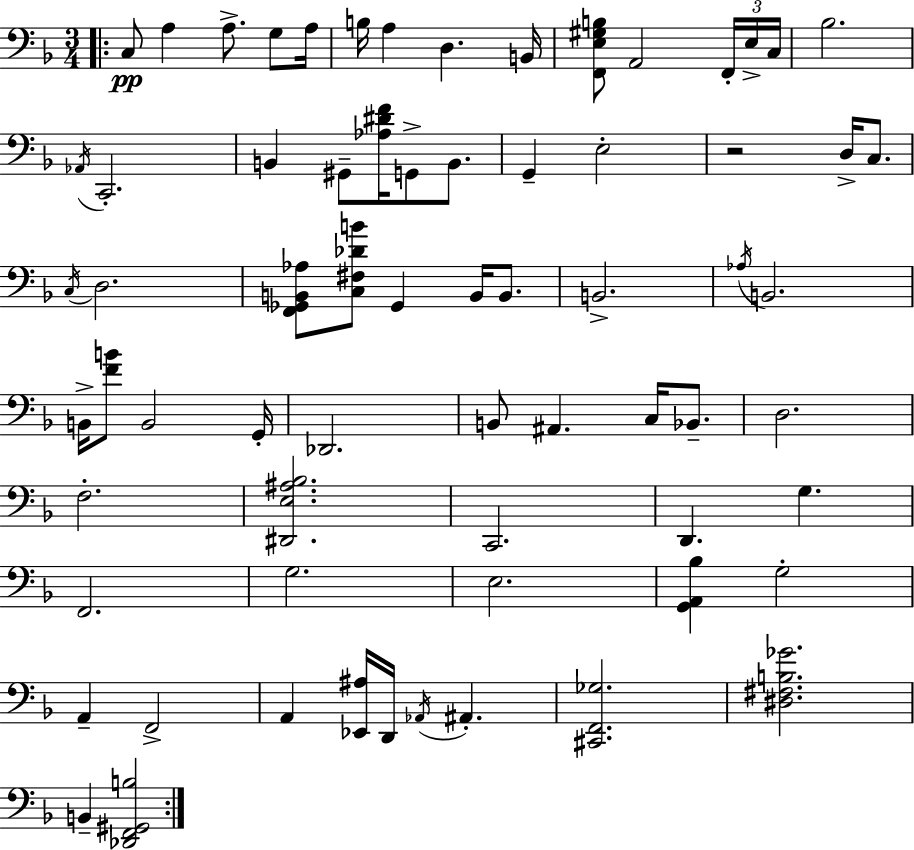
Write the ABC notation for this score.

X:1
T:
M:3/4
L:1/8
K:F clef=bass
|: !pp!C, A,2 !accent!A,3/2 G, A,/2 | =B,/2 A,2 D,3 =B,,/2 | [F,,E,^G,=B,] A,,4 (3.F,,/2 !accent!E,/2 C,/2 | B,6 |
{/_A,,/2} .C,,6 | =B,,2 !tenuto!^G,, [_A,^DF]/2 !accent!=G,, =B,,3/2 | !tenuto!G,,2 .E,4 | z4 !accent!D,/2 C,3/2 |
{/C,/2} D,6 | [F,,_G,,=B,,_A,] [C,^F,_D=B] _G,,2 =B,,/2 =B,,3/2 | !accent!=B,,6 | {/_A,/2} =B,,6 |
!accent!=B,,/2 [F=B] =B,,4 .G,,/2 | _D,,6 | =B,, ^A,,3 C,/2 !tenuto!_B,,3/2 | D,6 |
.F,6 | [^D,,E,^A,B,]6 | C,,6 | D,,3 G,3 |
F,,6 | G,6 | E,6 | [G,,A,,B,]2 .G,4 |
!tenuto!A,,2 !accent!F,,4 | A,,2 [_E,,^A,]/2 D,,/2 {/_A,,/2} .^A,,3 | [^C,,F,,_G,]6 | [^D,^F,=B,_G]6 |
!tenuto!=B,,2 [_D,,F,,^G,,=B,]4 :|